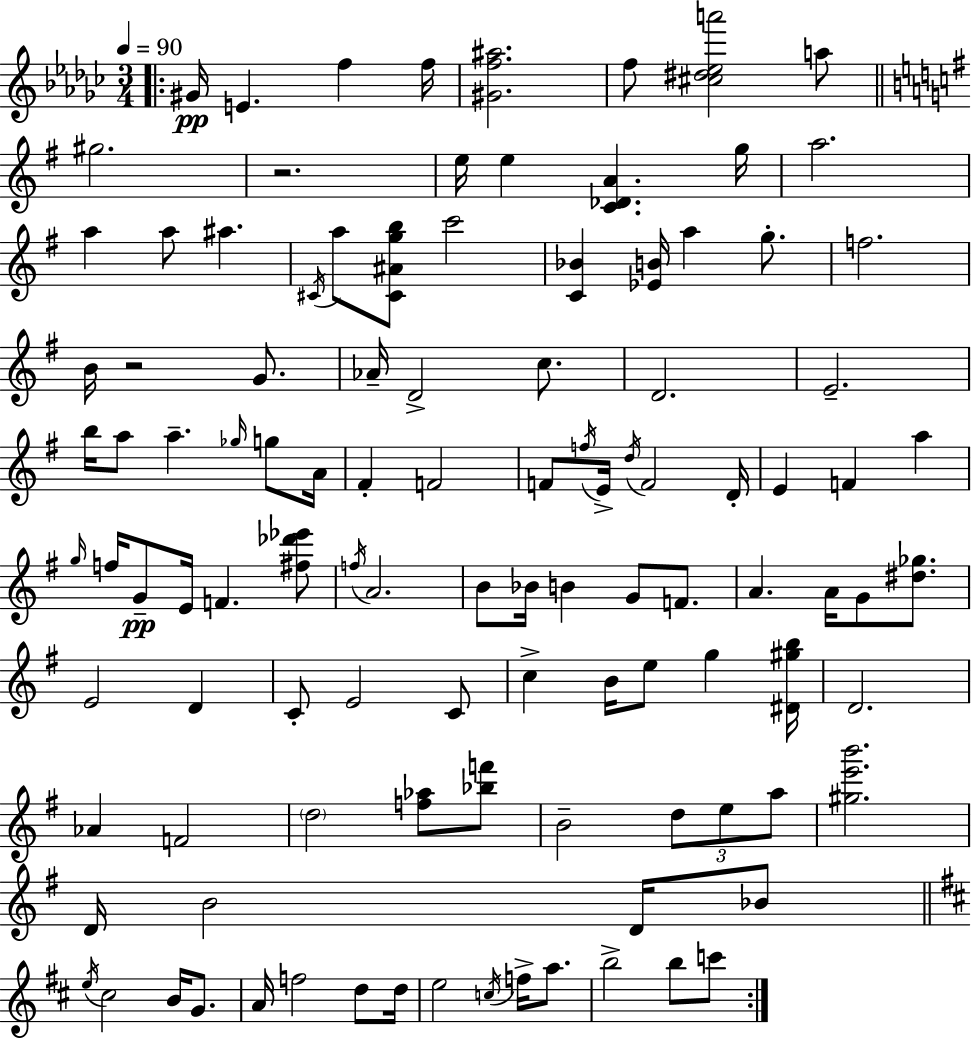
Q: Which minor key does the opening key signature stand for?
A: Eb minor